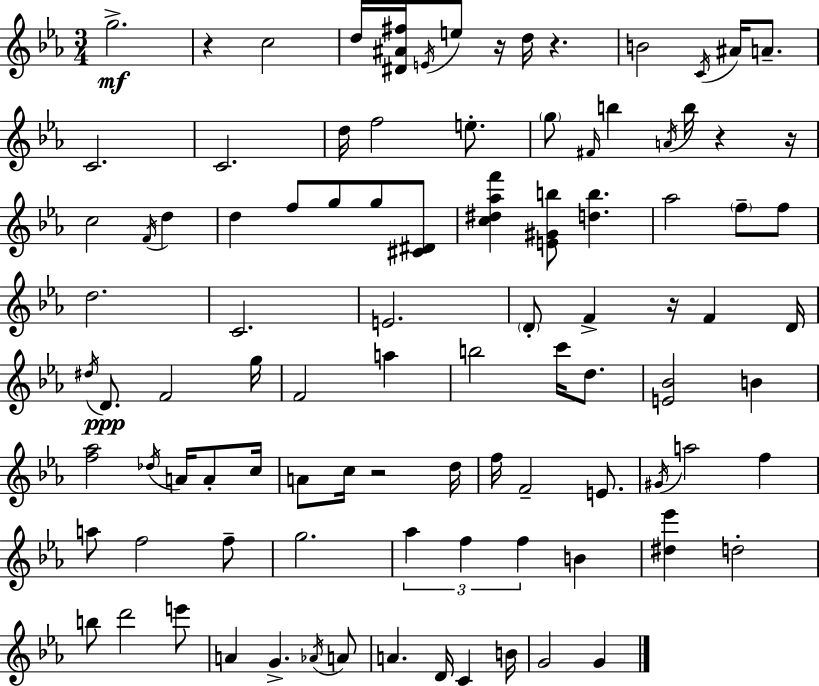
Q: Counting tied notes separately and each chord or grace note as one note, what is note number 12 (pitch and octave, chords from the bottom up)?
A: C4